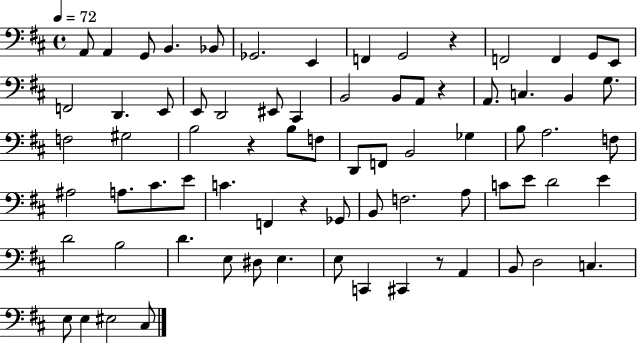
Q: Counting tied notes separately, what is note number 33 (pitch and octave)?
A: D2